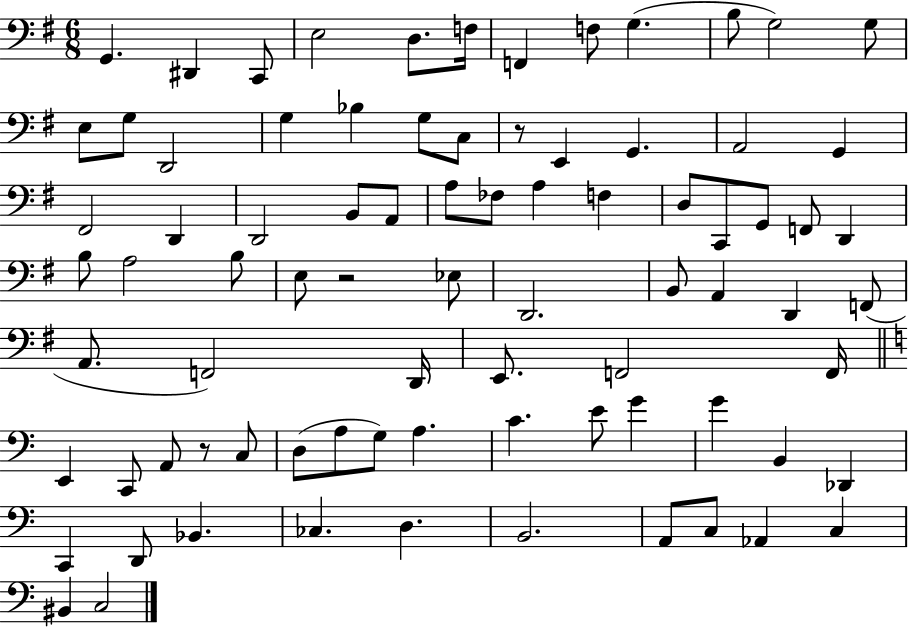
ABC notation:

X:1
T:
M:6/8
L:1/8
K:G clef=bass
G,,3 ^D,,2 C,, | E,4 D,3/2 =F,/2 | =F,,2 =F, (G,3 | B, G,4) G, |
E, G, D,,4 | G,2 _B,2 G, C, | z E,,2 G,,3 | A,,4 G,,2 |
F,,4 D,,2 | D,,4 B,, A,, | A, _F, A,2 =F,2 | D, C,, G,, =F,, D,,2 |
B, A,4 B, | E, z4 _E, | D,,6 | B,, A,,2 D,,2 (=F,, |
A,,3/2 =F,,4) D,,/2 | E,,3/2 =F,,4 =F,,/2 ||
K:C clef=bass
E,,2 C,, A,, z C, | (D, A, G,) A,3 | C3 E G2 | G2 B,,2 _D,,2 |
C,,2 D,, _B,,3 | _C,3 D,3 | B,,6 | A,, C, _A,,2 C,2 |
^B,,2 C,4 |]